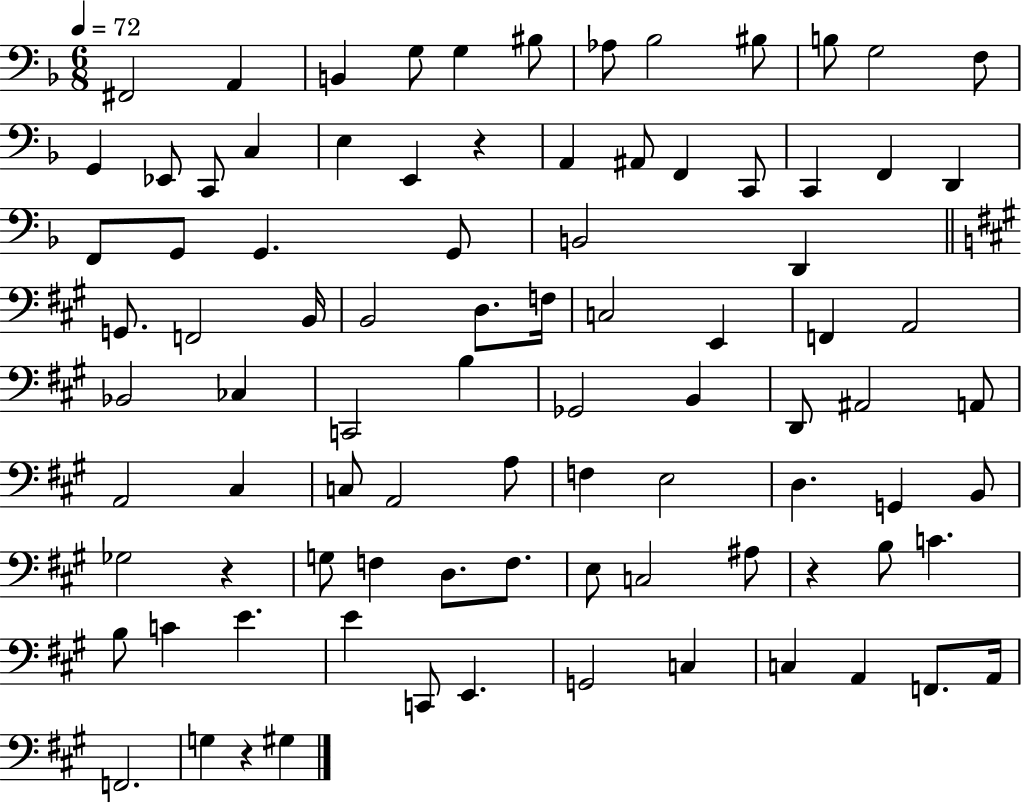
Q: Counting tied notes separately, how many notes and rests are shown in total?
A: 89